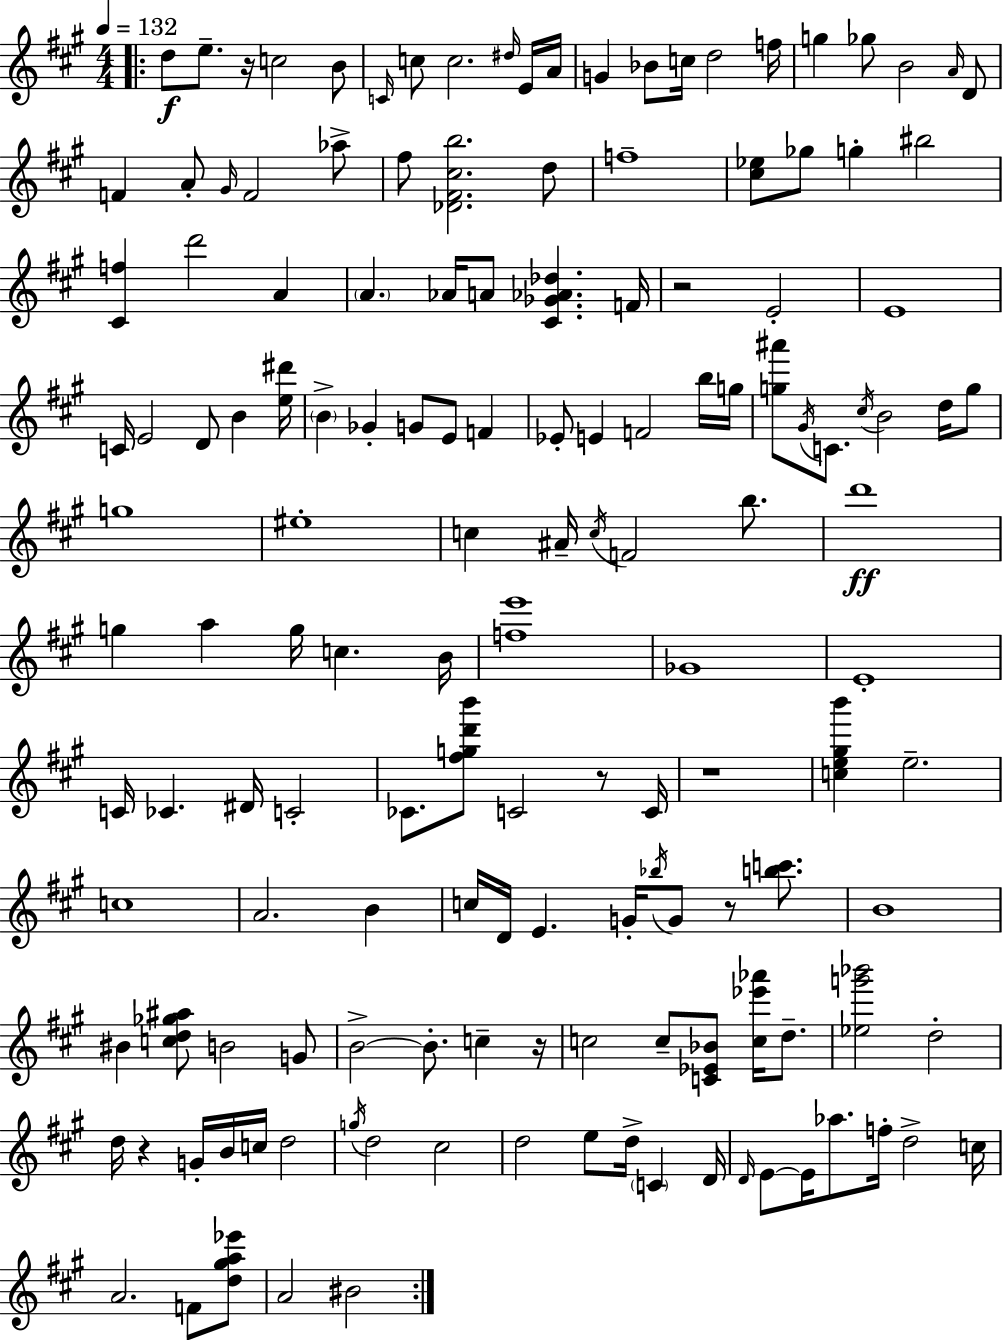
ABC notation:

X:1
T:
M:4/4
L:1/8
Q:1/4=132
K:A
|: !f!d !tenuto!e3/2 z/2 =c4 B | {=C/2} =c =c6 {^d/2} E/2 A/2 | =G2 _B =c/2 d4 =f/2 | =g2 _g B4 {A/2} D |
=F2 .A {G/2} =F4 !accent!_a | f [_DFcb]6 =d | !tenuto!=f8 | [c_e] _g .=g2 ^b4 |
[C=f]2 d'4 A2 | A3 _A/2 =A [C_G_A_d]3 =F/2 | z4 .E4 | E8 |
=C/2 E4 D B2 [e^d']/2 | !accent!B2 ._G2 =G E =F2 | ._E =E2 =F4 b/2 =g/2 | [=g^a'] {/^G/2} =C3/2 {/^c/2} B4 d/2 =g |
=g8 | .^e8 | =c2 !tenuto!^A/2 {/=c/2} =F4 b3/2 | !ff!d'8 |
=g2 a2 =g/2 =c3 B/2 | [=fe']8 | _G8 | .E8 |
=C/2 _C3 ^D/2 .=C4 | _C3/2 [f=gd'b'] =C4 z =C/2 | z8 | [=cegb']2 !tenuto!e6 |
=c8 | A6 B2 | =c/2 D/2 E3 .=G/2 {/_b/2} =G z [=b=c']3/2 | B8 |
^B2 [=cd_g^a] =B4 =G | !accent!B4- .B3/2 !tenuto!=c2 z/2 | =c4 !tenuto!=c [=C_E_B] [=c_e'_a']/2 !tenuto!d3/2 | [_e=g'_b']4 .d4 |
d/2 z2 .=G/2 B/2 =c/2 d4 | {/=g/2} d4 c4 | d4 e !accent!d/2 =C2 D/2 | {D/2} E- E/2 _a3/2 .=f/2 !accent!d4 =c/2 |
A6 =F [dga_e'] | A4 ^B4 :|